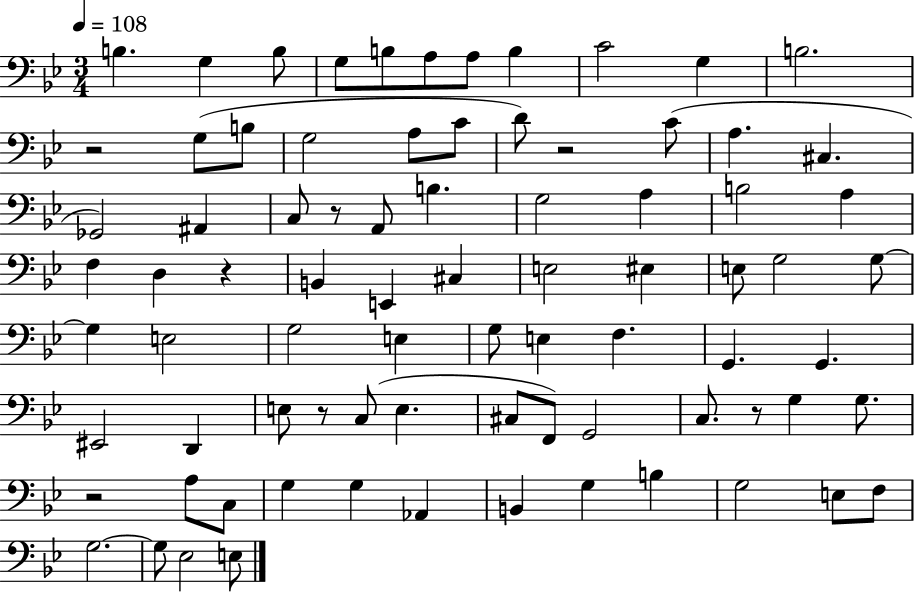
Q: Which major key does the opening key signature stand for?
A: Bb major